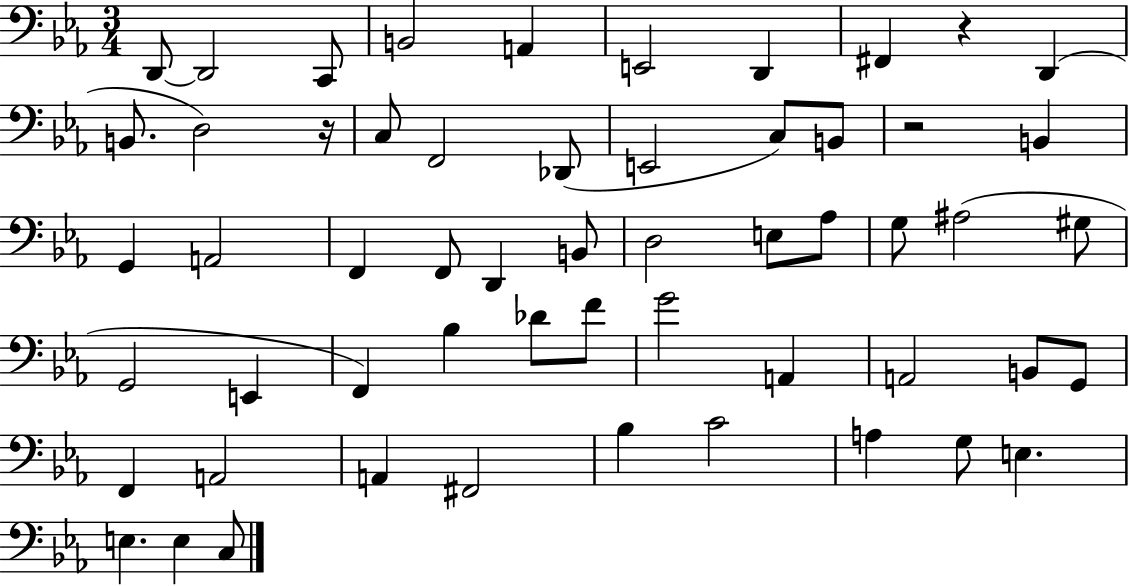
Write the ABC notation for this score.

X:1
T:
M:3/4
L:1/8
K:Eb clef=bass
D,,- D,,4 C,, | =B,,4 =A,,2 | =E,,4 D,,2 | ^F,,2 z2 (D,,2 |
=B,,3/2 D,4) z/2 | C, F,,4 (_D,, | =E,,4 C,) =B,, | z4 =B,,2 |
G,,2 =A,,4 | F,,2 F,, D,,2 =B,, | D,4 =E, A, | G, (^A,4 ^G, |
G,,4 =E,,2 | F,,2) B,2 _D F | G4 =A,,2 | =A,,4 =B,, G,, |
F,,2 =A,,4 | =A,,2 ^F,,4 | B,2 C4 | =A,2 G, =E,3 |
=E,3 =E,2 C, |]